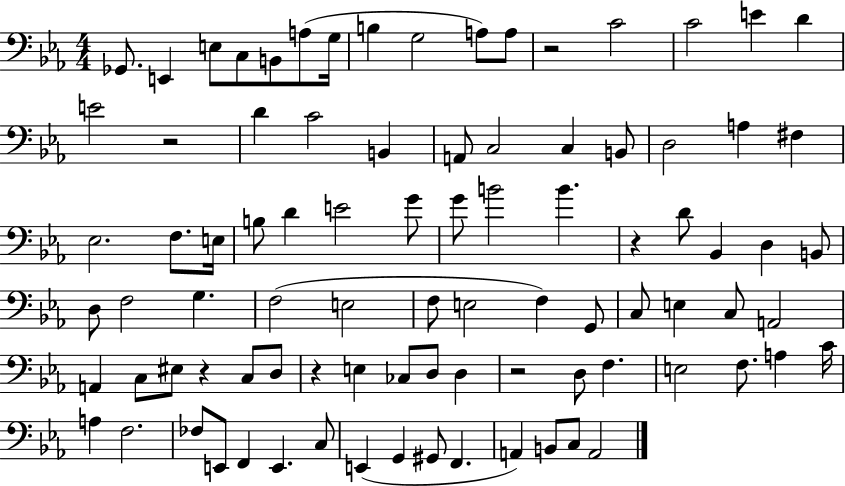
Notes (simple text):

Gb2/e. E2/q E3/e C3/e B2/e A3/e G3/s B3/q G3/h A3/e A3/e R/h C4/h C4/h E4/q D4/q E4/h R/h D4/q C4/h B2/q A2/e C3/h C3/q B2/e D3/h A3/q F#3/q Eb3/h. F3/e. E3/s B3/e D4/q E4/h G4/e G4/e B4/h B4/q. R/q D4/e Bb2/q D3/q B2/e D3/e F3/h G3/q. F3/h E3/h F3/e E3/h F3/q G2/e C3/e E3/q C3/e A2/h A2/q C3/e E#3/e R/q C3/e D3/e R/q E3/q Cb3/e D3/e D3/q R/h D3/e F3/q. E3/h F3/e. A3/q C4/s A3/q F3/h. Fb3/e E2/e F2/q E2/q. C3/e E2/q G2/q G#2/e F2/q. A2/q B2/e C3/e A2/h